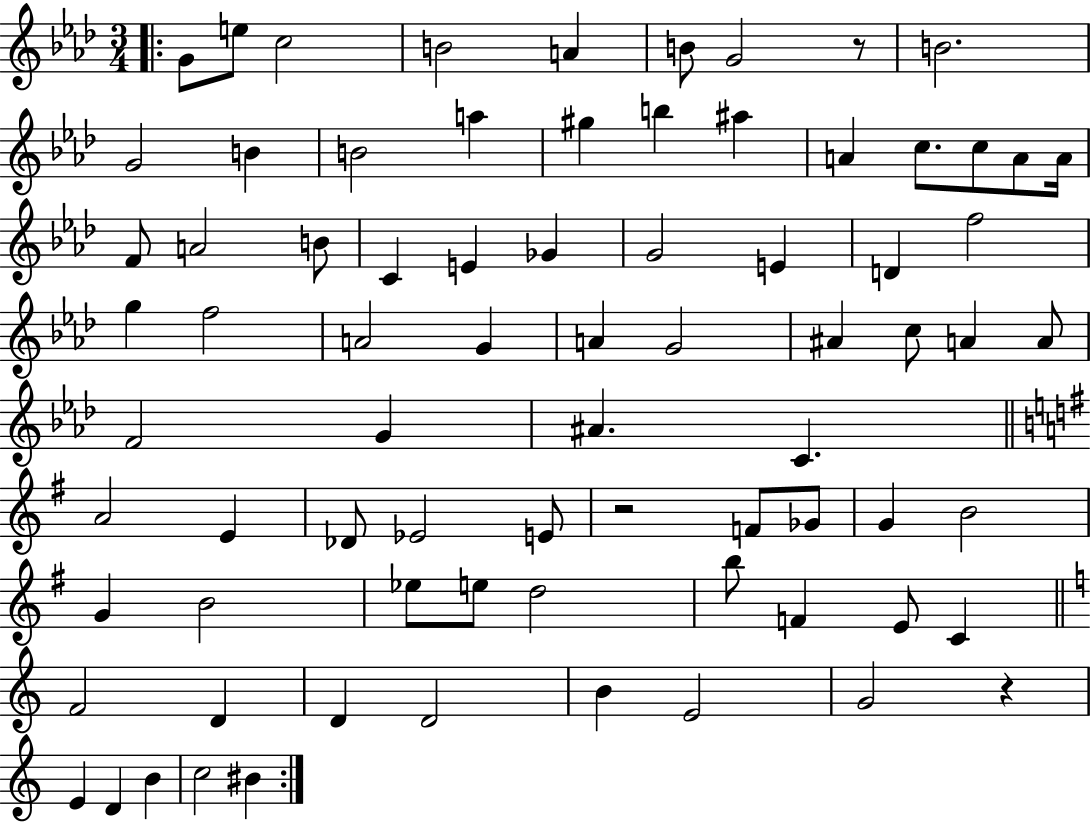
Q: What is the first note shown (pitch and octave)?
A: G4